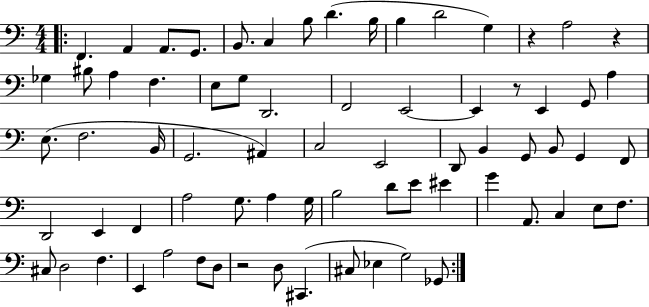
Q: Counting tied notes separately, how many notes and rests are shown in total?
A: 72